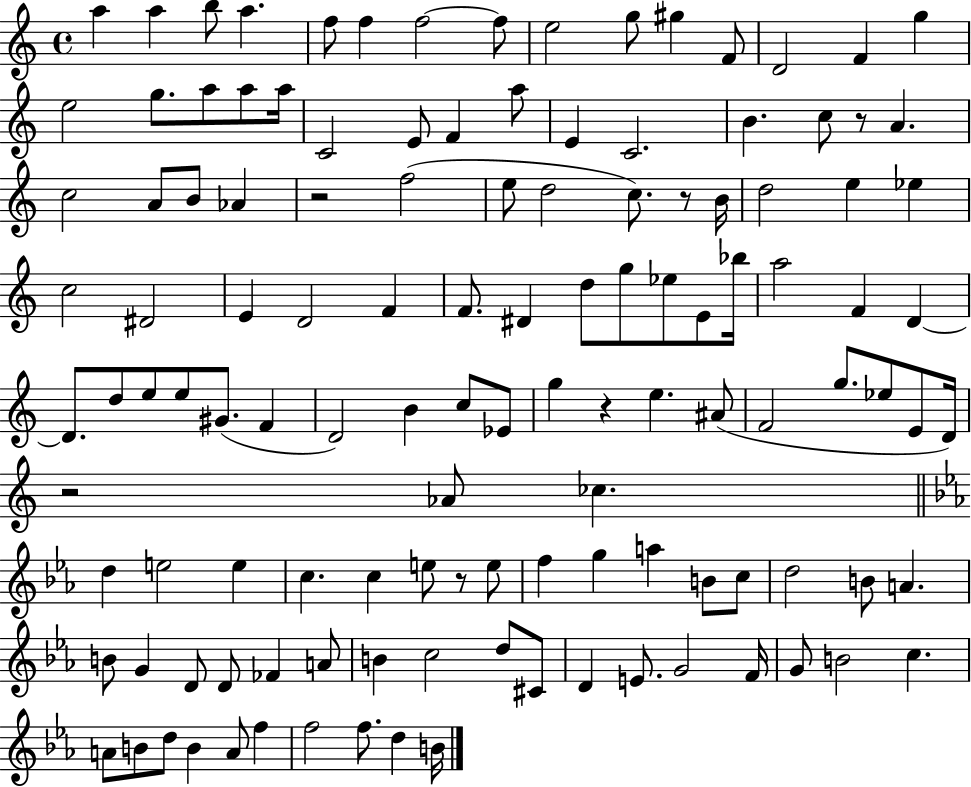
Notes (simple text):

A5/q A5/q B5/e A5/q. F5/e F5/q F5/h F5/e E5/h G5/e G#5/q F4/e D4/h F4/q G5/q E5/h G5/e. A5/e A5/e A5/s C4/h E4/e F4/q A5/e E4/q C4/h. B4/q. C5/e R/e A4/q. C5/h A4/e B4/e Ab4/q R/h F5/h E5/e D5/h C5/e. R/e B4/s D5/h E5/q Eb5/q C5/h D#4/h E4/q D4/h F4/q F4/e. D#4/q D5/e G5/e Eb5/e E4/e Bb5/s A5/h F4/q D4/q D4/e. D5/e E5/e E5/e G#4/e. F4/q D4/h B4/q C5/e Eb4/e G5/q R/q E5/q. A#4/e F4/h G5/e. Eb5/e E4/e D4/s R/h Ab4/e Cb5/q. D5/q E5/h E5/q C5/q. C5/q E5/e R/e E5/e F5/q G5/q A5/q B4/e C5/e D5/h B4/e A4/q. B4/e G4/q D4/e D4/e Fb4/q A4/e B4/q C5/h D5/e C#4/e D4/q E4/e. G4/h F4/s G4/e B4/h C5/q. A4/e B4/e D5/e B4/q A4/e F5/q F5/h F5/e. D5/q B4/s